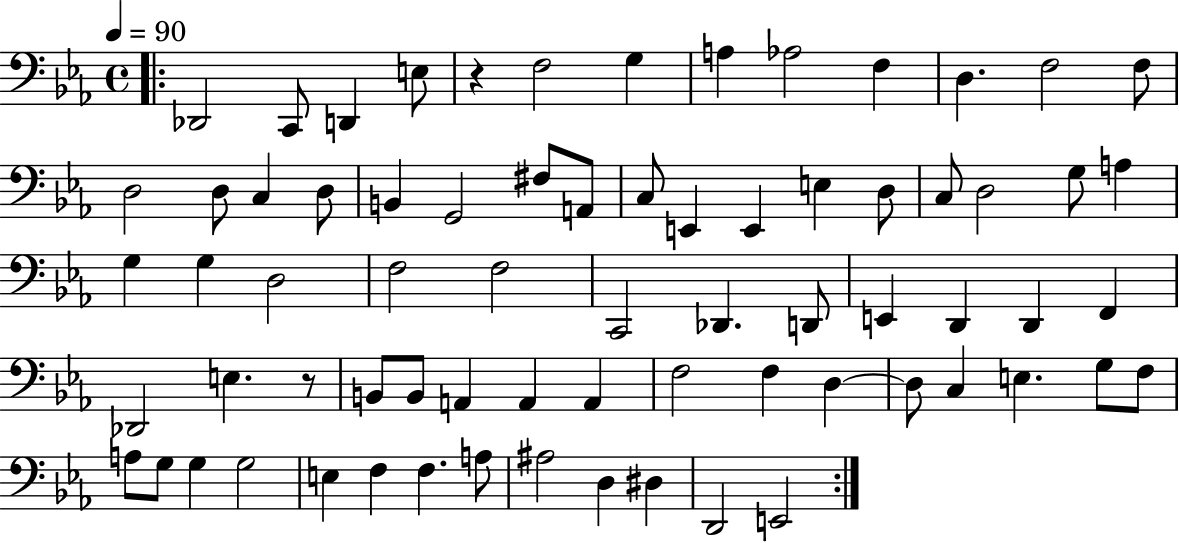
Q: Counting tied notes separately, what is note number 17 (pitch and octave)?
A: B2